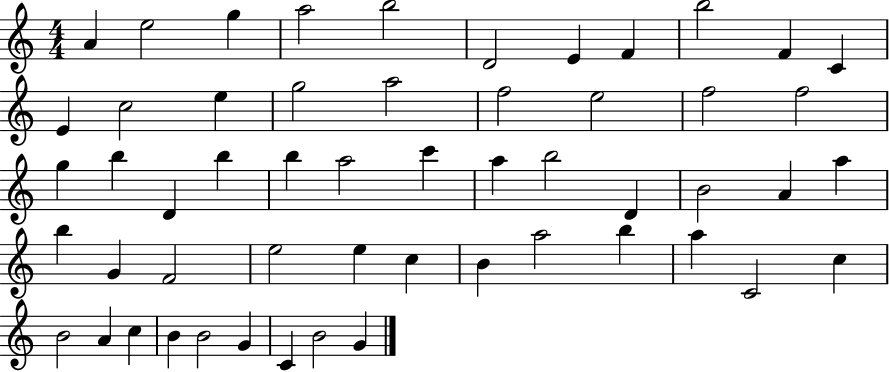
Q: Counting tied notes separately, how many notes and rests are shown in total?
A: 54